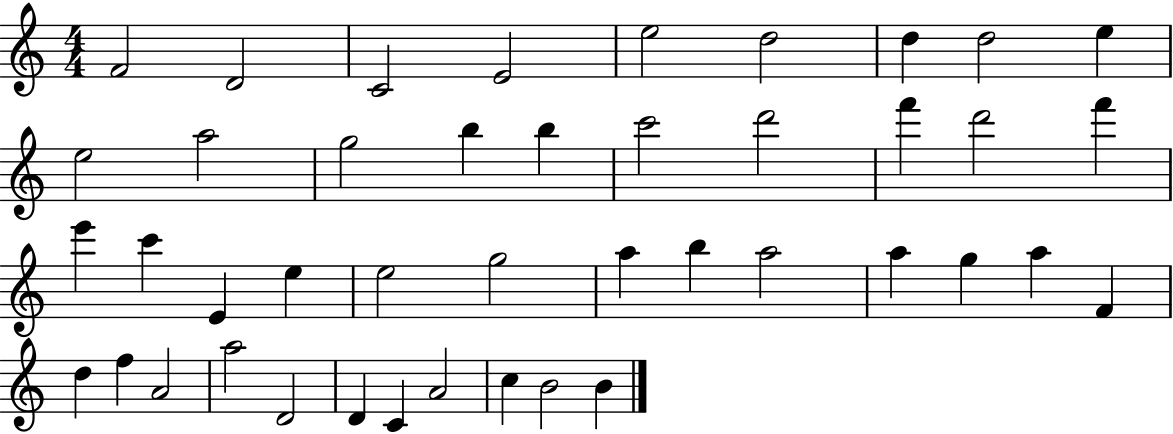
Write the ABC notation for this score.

X:1
T:
M:4/4
L:1/8
K:C
F4 D4 | C4 E4 | e4 d4 | d2 d4 e2 |
e4 a4 | g4 b2 b2 | c'4 d'4 | f'2 d'4 f'2 |
e'2 c'2 E2 e2 | e4 g4 | a2 b2 a4 | a2 g2 a2 F2 |
d2 f2 A4 | a4 D4 | D2 C2 A4 | c2 B4 B2 |]